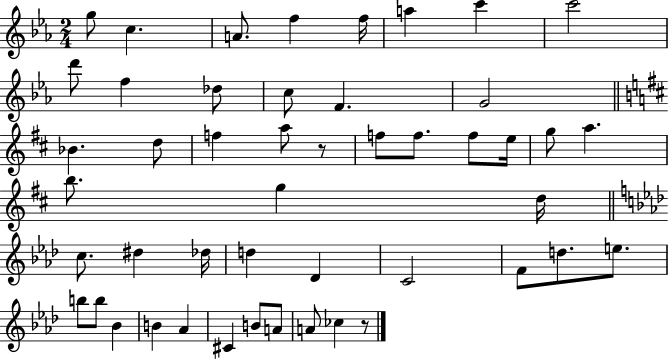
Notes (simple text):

G5/e C5/q. A4/e. F5/q F5/s A5/q C6/q C6/h D6/e F5/q Db5/e C5/e F4/q. G4/h Bb4/q. D5/e F5/q A5/e R/e F5/e F5/e. F5/e E5/s G5/e A5/q. B5/e. G5/q D5/s C5/e. D#5/q Db5/s D5/q Db4/q C4/h F4/e D5/e. E5/e. B5/e B5/e Bb4/q B4/q Ab4/q C#4/q B4/e A4/e A4/e Cb5/q R/e